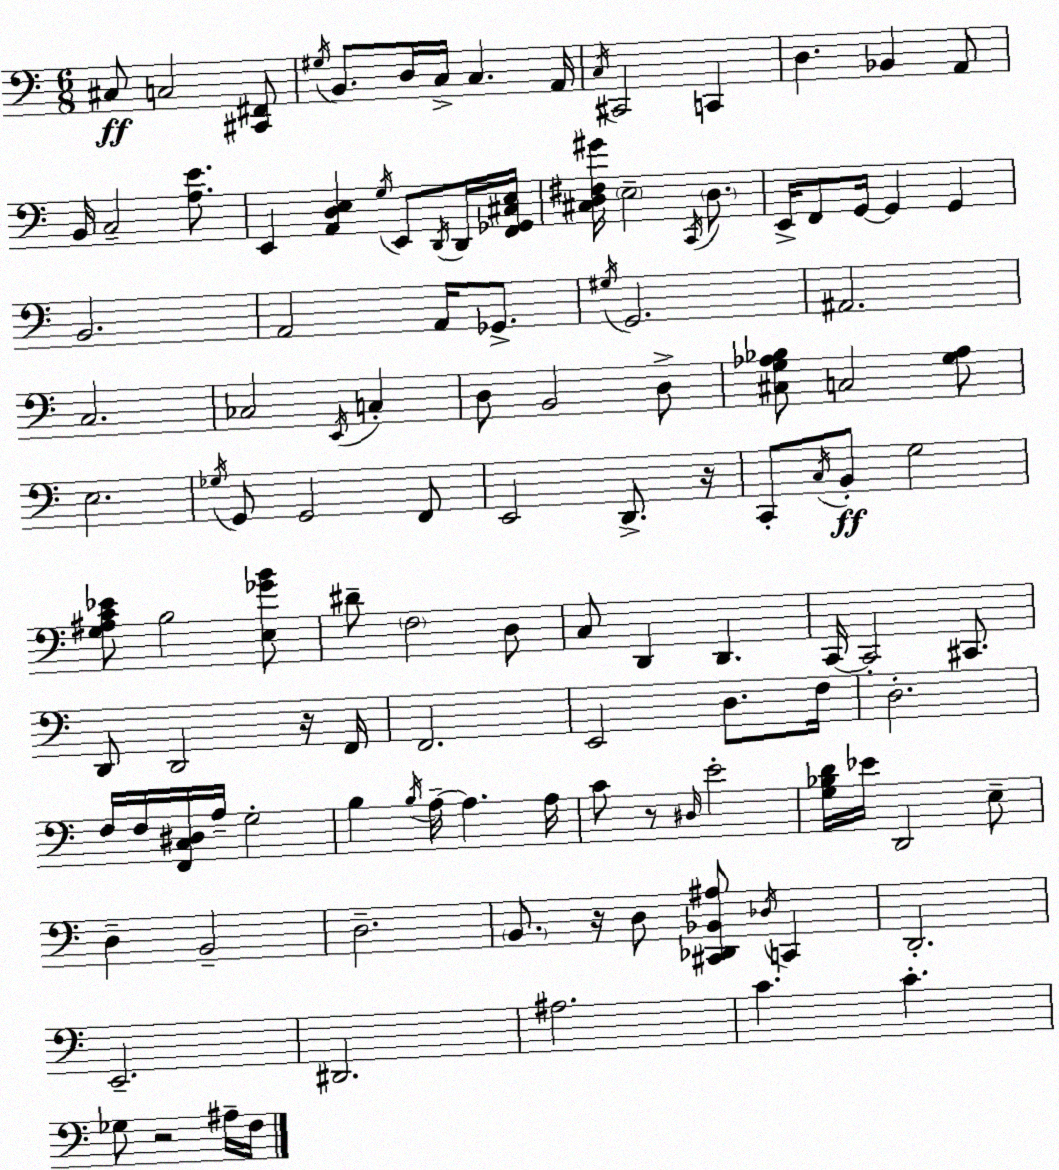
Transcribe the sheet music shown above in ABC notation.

X:1
T:
M:6/8
L:1/8
K:C clef=bass
!ff!^C, =C,4 [^C,,^F,,] | {/^G,/2} B,,3/2 D,/2 !accent!C,/2 C,3 A,,/2 | {/C,/2} ^C,,4 =C,,2 | D,3 _B,,2 A,, |
B,,/2 !tenuto!C,4 [A,E]3/2 | E,,2 [A,,D,E,]2 {/G,/2} E,, {/D,,/2} D,,/2 [F,,_G,,^C,E,]/2 | [^C,D,^F,^G]/2 !tenuto!E,4 {/=C,,/2} D,3/2 | !accent!E,,/2 F,, G,,/2- G,,2 G,,2 |
B,,6 | A,,4 A,,/2 !accent!_G,,3/2 | {/^G,/2} =G,,6 | ^A,,6 |
C,6 | _C,4 {/E,,/2} .=C,2 | D, B,,4 !accent!D, | [^C,G,_A,_B,] =C,4 [G,_A,] |
E,6 | {/_G,/2} =G,, =G,,4 F,, | E,,4 !accent!D,,3/2 z/2 | .C,, {/C,/2} !ff!.B,, G,4 |
[G,^A,C_E] B,4 [=E,_GB] | !tenuto!^D F,4 =D, | C, D,,2 D,,3 | C,,/2- .C,,4 ^C,,3/2 |
D,, D,,4 z/2 F,,/2 | F,,6 | E,,4 D,3/2 F,/2 | .D,6 |
F,/2 F,/2 [F,,C,^D,]/2 !tenuto!A,/2 .G,4 | B,2 {/B,/2} !tenuto!A,/2- A,3 A,/2 | C z {^D,/2} .E4 | [G,_B,D]/2 _E/2 D,,4 !tenuto!=E, |
!tenuto!D,2 !tenuto!B,,4 | !tenuto!D,6 | B,,3/2 z/2 D, [^C,,_D,,_B,,^A,] {/_D,/2} =C,,2 | .D,,6 |
!tenuto!E,,6 | ^D,,6 | ^A,6 | C3 .C3 |
_G, z4 !tenuto!^A,/2 F,/2 |]